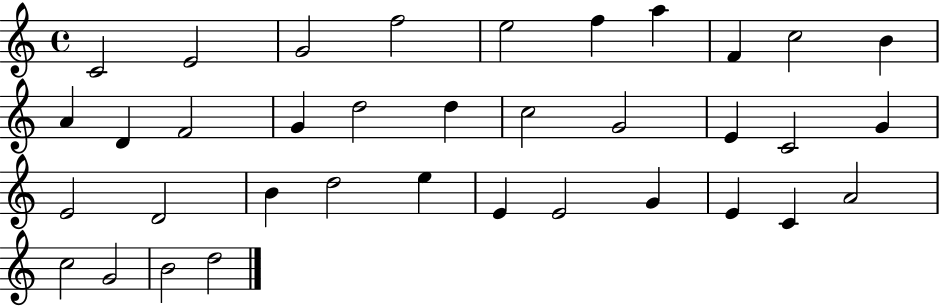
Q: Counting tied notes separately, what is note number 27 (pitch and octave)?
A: E4